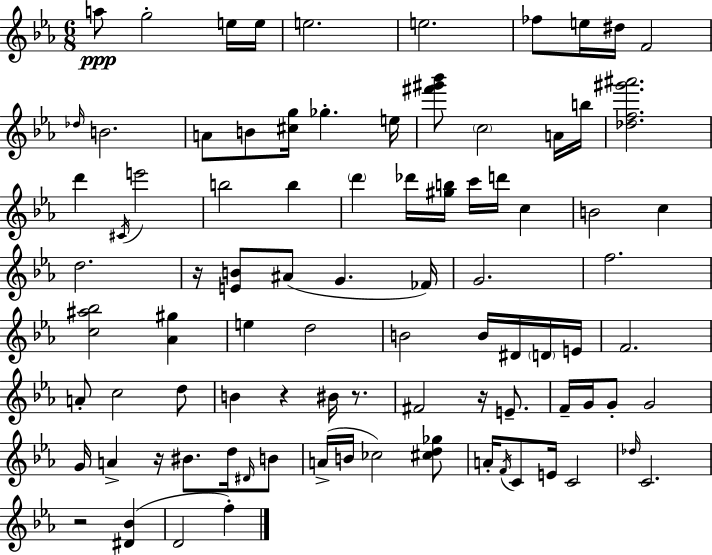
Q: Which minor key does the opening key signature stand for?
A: C minor